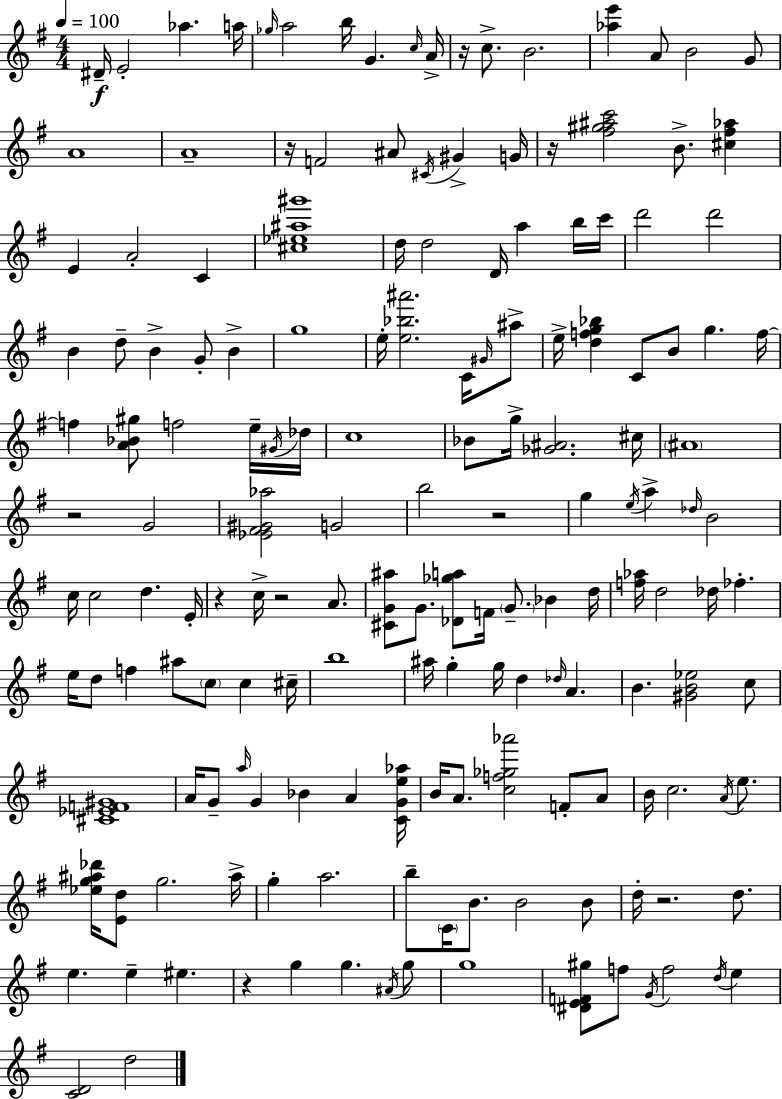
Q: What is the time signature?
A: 4/4